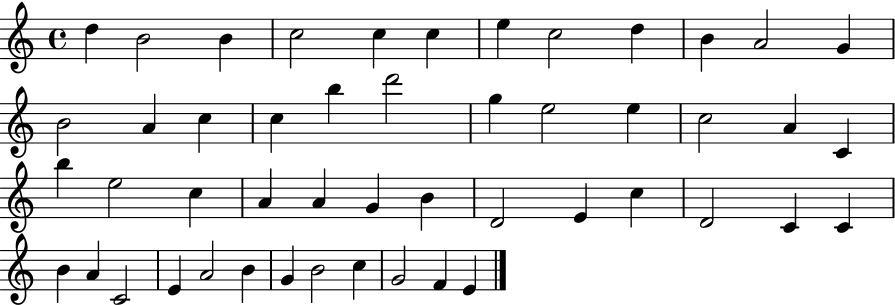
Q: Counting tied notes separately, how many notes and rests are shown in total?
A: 49